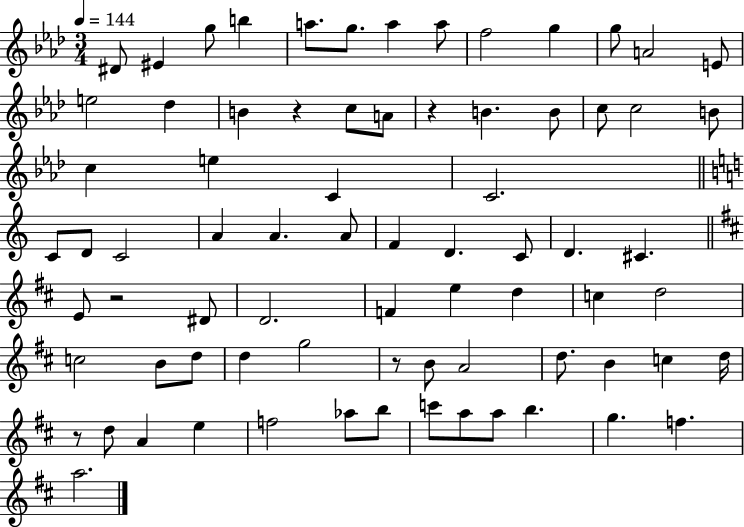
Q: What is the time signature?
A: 3/4